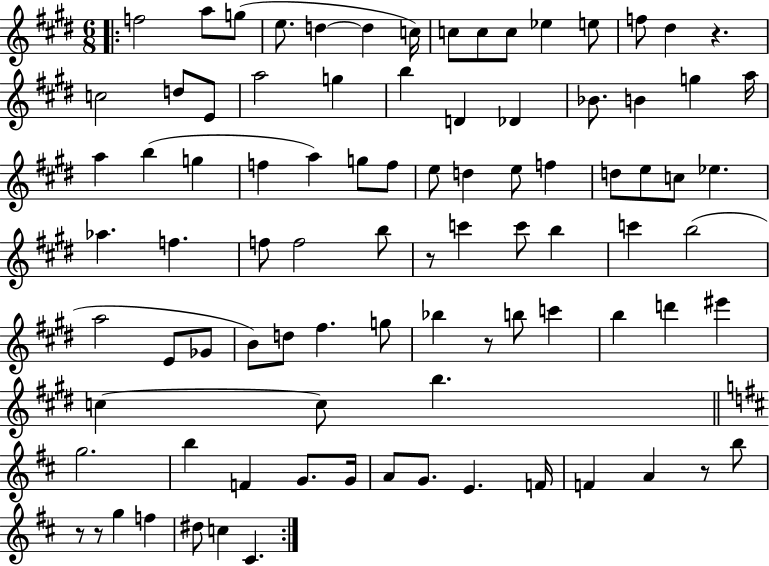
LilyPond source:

{
  \clef treble
  \numericTimeSignature
  \time 6/8
  \key e \major
  \repeat volta 2 { \bar ".|:" f''2 a''8 g''8( | e''8. d''4~ d''4 c''16) | c''8 c''8 c''8 ees''4 e''8 | f''8 dis''4 r4. | \break c''2 d''8 e'8 | a''2 g''4 | b''4 d'4 des'4 | bes'8. b'4 g''4 a''16 | \break a''4 b''4( g''4 | f''4 a''4) g''8 f''8 | e''8 d''4 e''8 f''4 | d''8 e''8 c''8 ees''4. | \break aes''4. f''4. | f''8 f''2 b''8 | r8 c'''4 c'''8 b''4 | c'''4 b''2( | \break a''2 e'8 ges'8 | b'8) d''8 fis''4. g''8 | bes''4 r8 b''8 c'''4 | b''4 d'''4 eis'''4 | \break c''4~ c''8 b''4. | \bar "||" \break \key b \minor g''2. | b''4 f'4 g'8. g'16 | a'8 g'8. e'4. f'16 | f'4 a'4 r8 b''8 | \break r8 r8 g''4 f''4 | dis''8 c''4 cis'4. | }
}